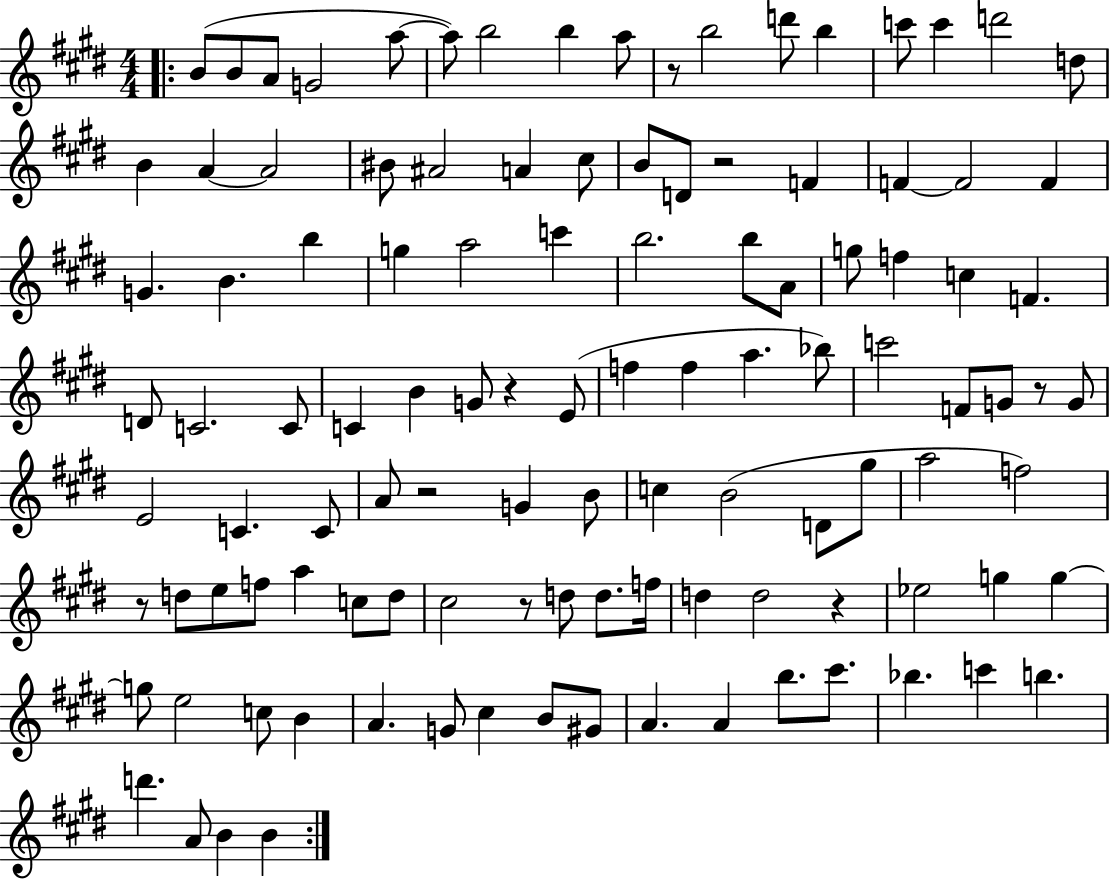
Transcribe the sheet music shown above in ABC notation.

X:1
T:
M:4/4
L:1/8
K:E
|: (B B A =G4 a- | a) b4 b2 a | z b4 =d' b2 | =c' =c'2 =d'4 =d |
B2 A2- A4 | ^B ^A4 =A2 c | B =D z4 =F2 | =F2- =F4 =F2 |
=G3 B3 b2 | =g2 a4 =c'2 | b6 b A | =g =f2 =c2 =F3 |
=D =C6 =C | =C2 B2 =G z2 (E | =f2 =f2 a3 _b) | =c'4 =F =G z =G |
E4 =C3 =C | A z4 =G2 B | =c2 (B4 =D g | a4 =f4) |
z =d e =f a2 =c =d | c4 z =d =d3/2 =f/2 | =d2 =d4 z2 | _e4 =g2 =g2- |
=g e4 =c B2 | A3 =G c2 B ^G | A3 A2 b3/2 c'3/2 | _b3 =c'2 =b3 |
=d'3 A B2 B2 :|